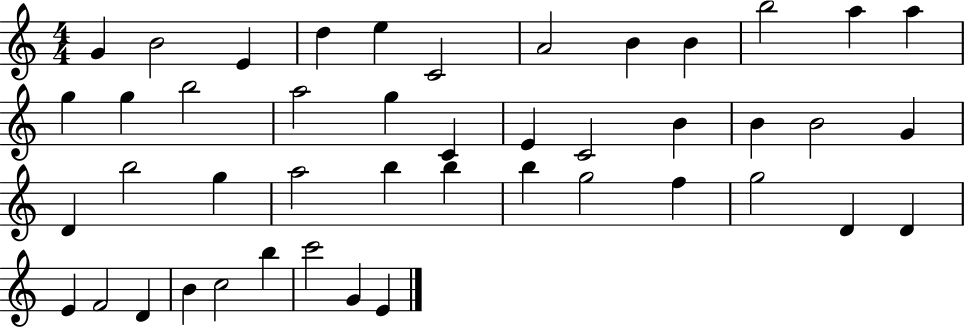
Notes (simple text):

G4/q B4/h E4/q D5/q E5/q C4/h A4/h B4/q B4/q B5/h A5/q A5/q G5/q G5/q B5/h A5/h G5/q C4/q E4/q C4/h B4/q B4/q B4/h G4/q D4/q B5/h G5/q A5/h B5/q B5/q B5/q G5/h F5/q G5/h D4/q D4/q E4/q F4/h D4/q B4/q C5/h B5/q C6/h G4/q E4/q